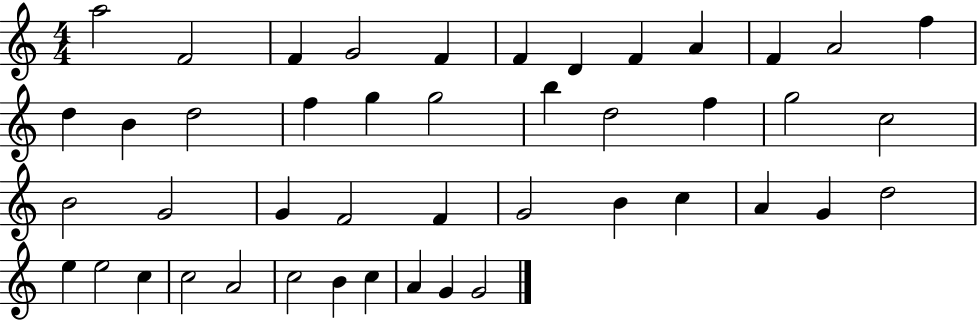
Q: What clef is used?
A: treble